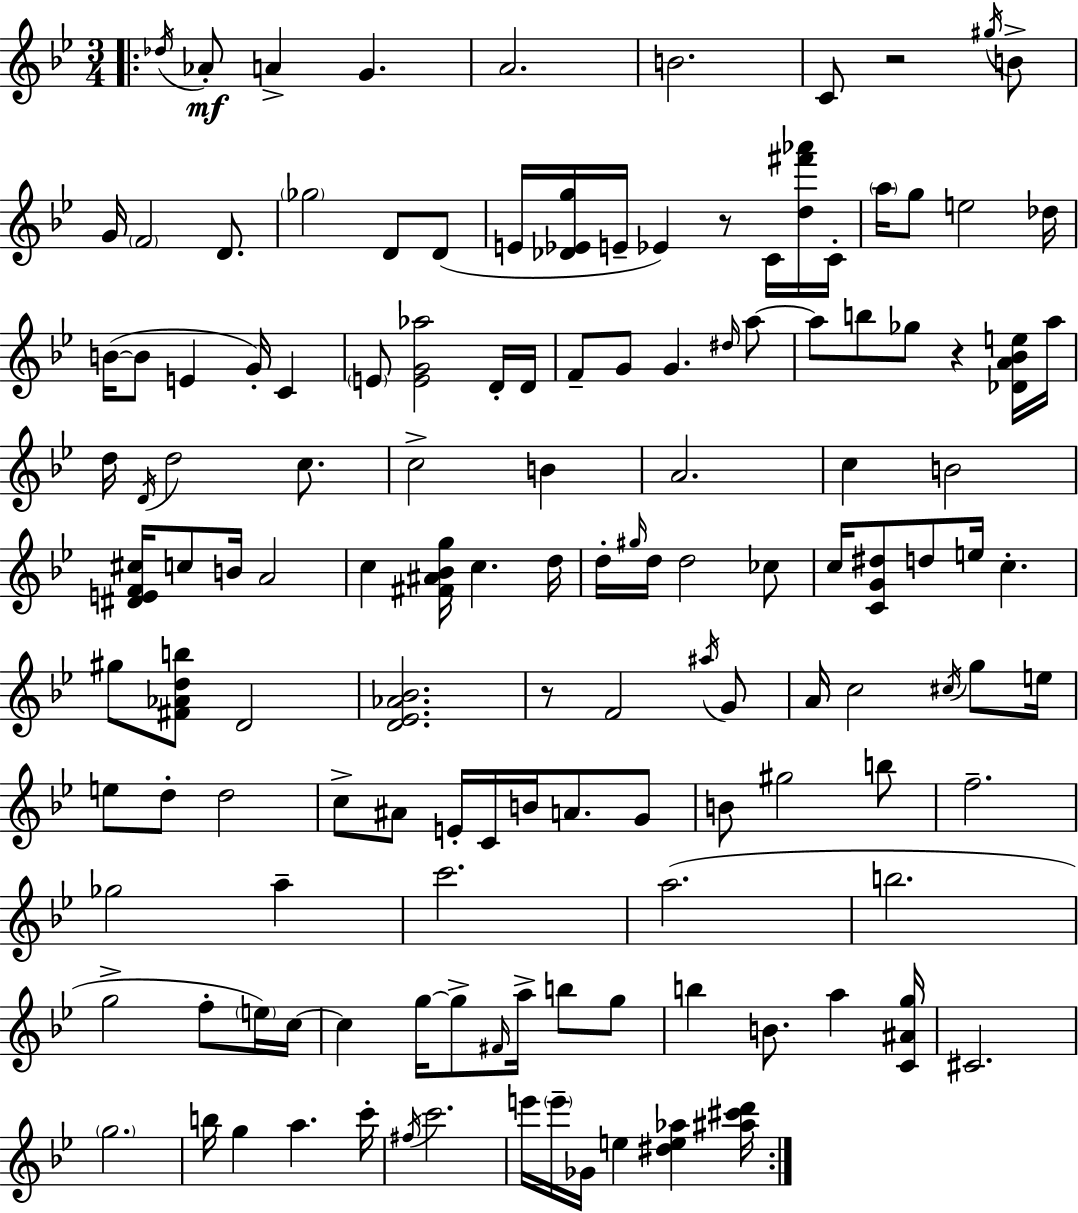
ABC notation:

X:1
T:
M:3/4
L:1/8
K:Gm
|: {/_d/2} !mf!._A !accent!=A2 G3 | A6 | =B6 | C z4 {/^g/2} !accent!=B |
G/2 F4 D3/2 | _g4 D (D | =E/2 [_D_Eg]/2 !tenuto!=E/2 _E2) z C/2 [=d^f'_a']/2 .C/2 | a/2 g =e4 _d/2 |
(=B/2- =B =E2 .G/2) C2 | =E [=EG_a]4 .D/2 D/2 | !tenuto!F G G3 {^d/2} a- | a =b _g z2 [_DA_B=e]/2 a/2 |
d/2 {/D/2} d4 c3/2 | !accent!c4 =B2 | A6 | c2 =B4 |
[^D=EF^c]/2 =c =B/2 A4 | c2 [^F^ABg]/2 c3 d/2 | .d/2 {^g/2} d/2 d4 _c | c/2 [CG^d] =d =e/2 .c3 |
^g [^F_Ad=b] D4 | [DE_AB]6 | z F4 {/^a/2} G | A/2 c4 {/^c/2} g =e/2 |
=e .d d4 | !accent!c ^A .=E/2 C/2 =B/2 =A3/2 G | =B ^g4 =b | !tenuto!f6 |
_g4 !tenuto!a2 | c'6 | (a6 | =b6 |
!accent!g4 .f =e/2) c/2- | c2 g/2- !accent!g {^F/2} !accent!a/2 =b g | =b2 =B3/2 a2 [C^Ag]/2 | ^C6 |
g6 | =b/2 g2 a3 .c'/2 | {/^f/2} c'6 | =e'/2 !tenuto!=e'/2 _G/2 =e2 [^d=e_a]2 [^a^c'=d']/2 :|